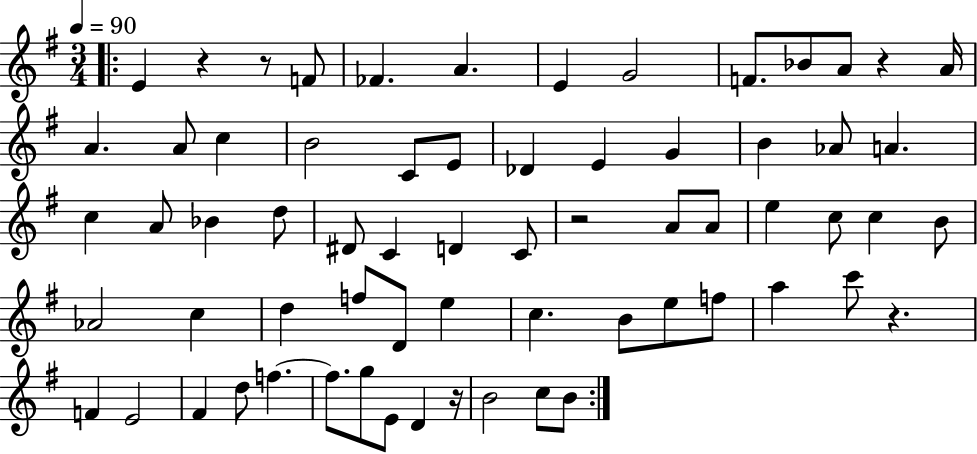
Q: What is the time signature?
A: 3/4